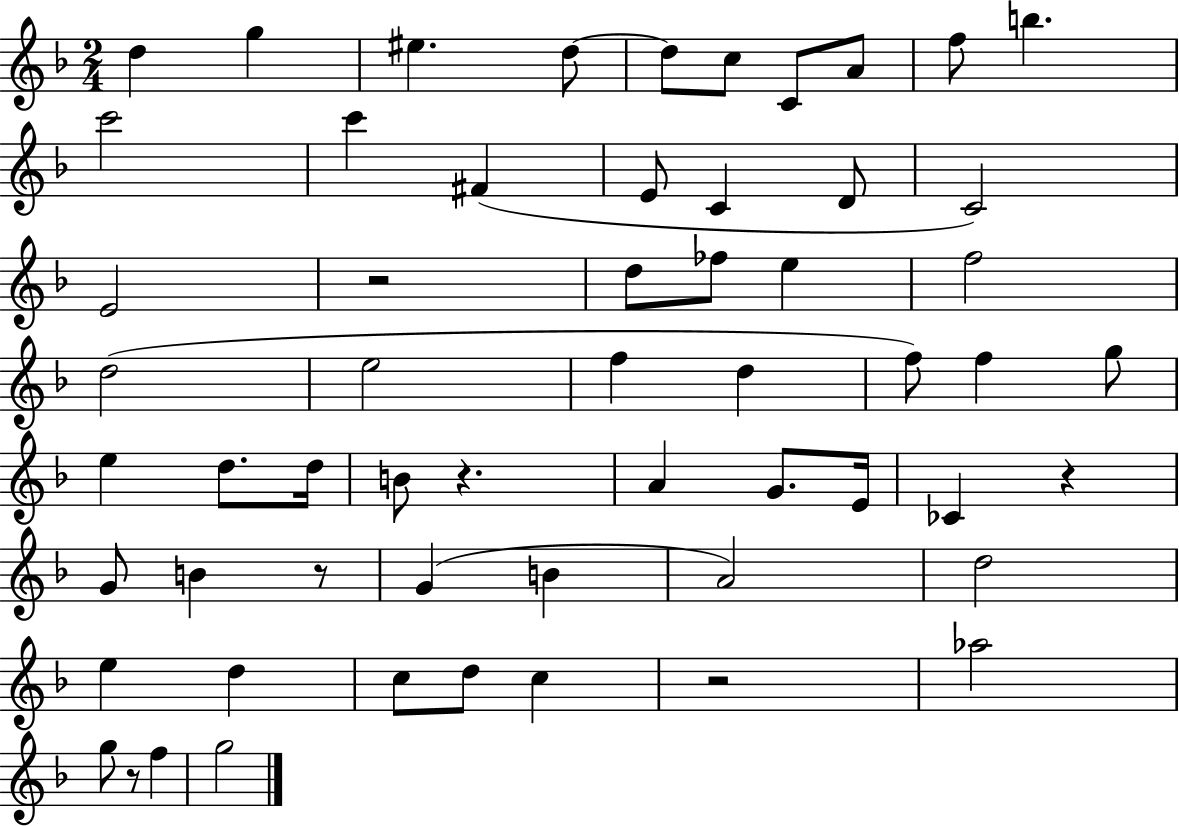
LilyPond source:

{
  \clef treble
  \numericTimeSignature
  \time 2/4
  \key f \major
  d''4 g''4 | eis''4. d''8~ | d''8 c''8 c'8 a'8 | f''8 b''4. | \break c'''2 | c'''4 fis'4( | e'8 c'4 d'8 | c'2) | \break e'2 | r2 | d''8 fes''8 e''4 | f''2 | \break d''2( | e''2 | f''4 d''4 | f''8) f''4 g''8 | \break e''4 d''8. d''16 | b'8 r4. | a'4 g'8. e'16 | ces'4 r4 | \break g'8 b'4 r8 | g'4( b'4 | a'2) | d''2 | \break e''4 d''4 | c''8 d''8 c''4 | r2 | aes''2 | \break g''8 r8 f''4 | g''2 | \bar "|."
}